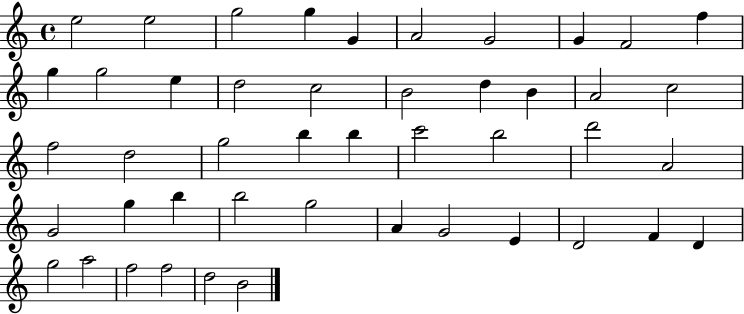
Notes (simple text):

E5/h E5/h G5/h G5/q G4/q A4/h G4/h G4/q F4/h F5/q G5/q G5/h E5/q D5/h C5/h B4/h D5/q B4/q A4/h C5/h F5/h D5/h G5/h B5/q B5/q C6/h B5/h D6/h A4/h G4/h G5/q B5/q B5/h G5/h A4/q G4/h E4/q D4/h F4/q D4/q G5/h A5/h F5/h F5/h D5/h B4/h